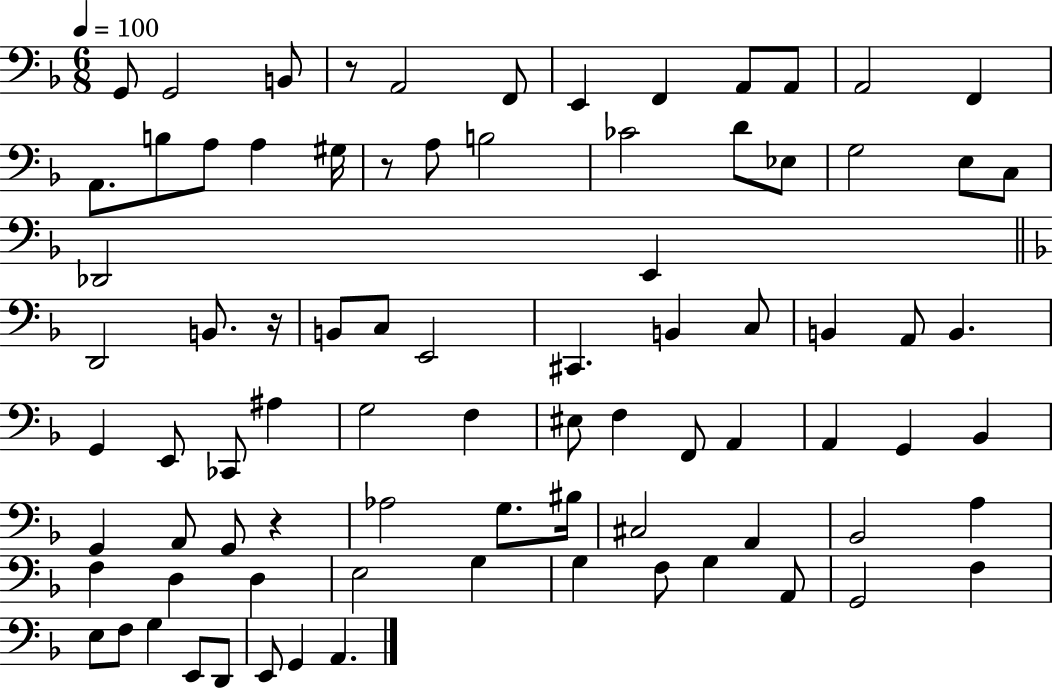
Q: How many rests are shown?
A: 4